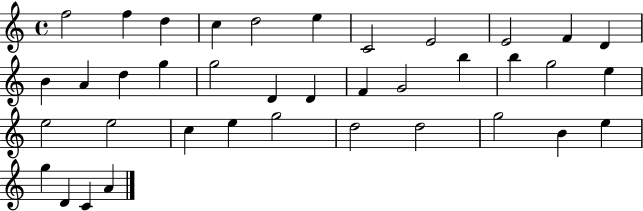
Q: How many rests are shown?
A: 0